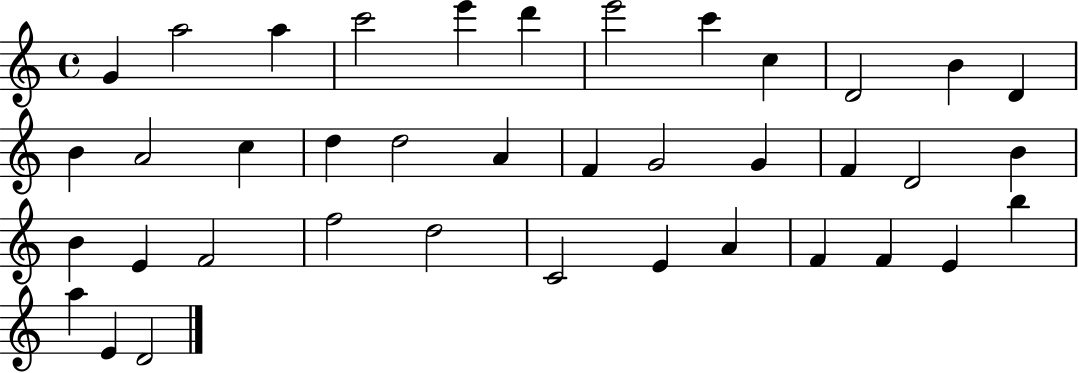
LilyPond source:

{
  \clef treble
  \time 4/4
  \defaultTimeSignature
  \key c \major
  g'4 a''2 a''4 | c'''2 e'''4 d'''4 | e'''2 c'''4 c''4 | d'2 b'4 d'4 | \break b'4 a'2 c''4 | d''4 d''2 a'4 | f'4 g'2 g'4 | f'4 d'2 b'4 | \break b'4 e'4 f'2 | f''2 d''2 | c'2 e'4 a'4 | f'4 f'4 e'4 b''4 | \break a''4 e'4 d'2 | \bar "|."
}